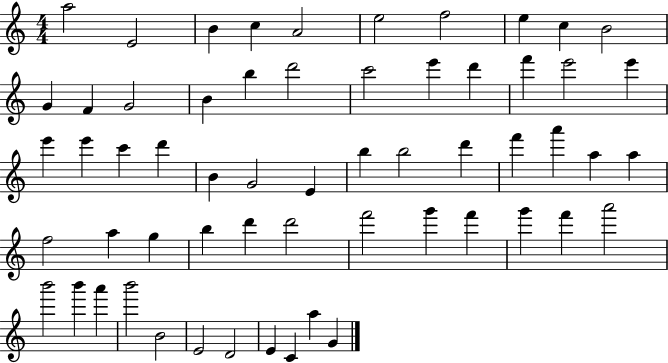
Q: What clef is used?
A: treble